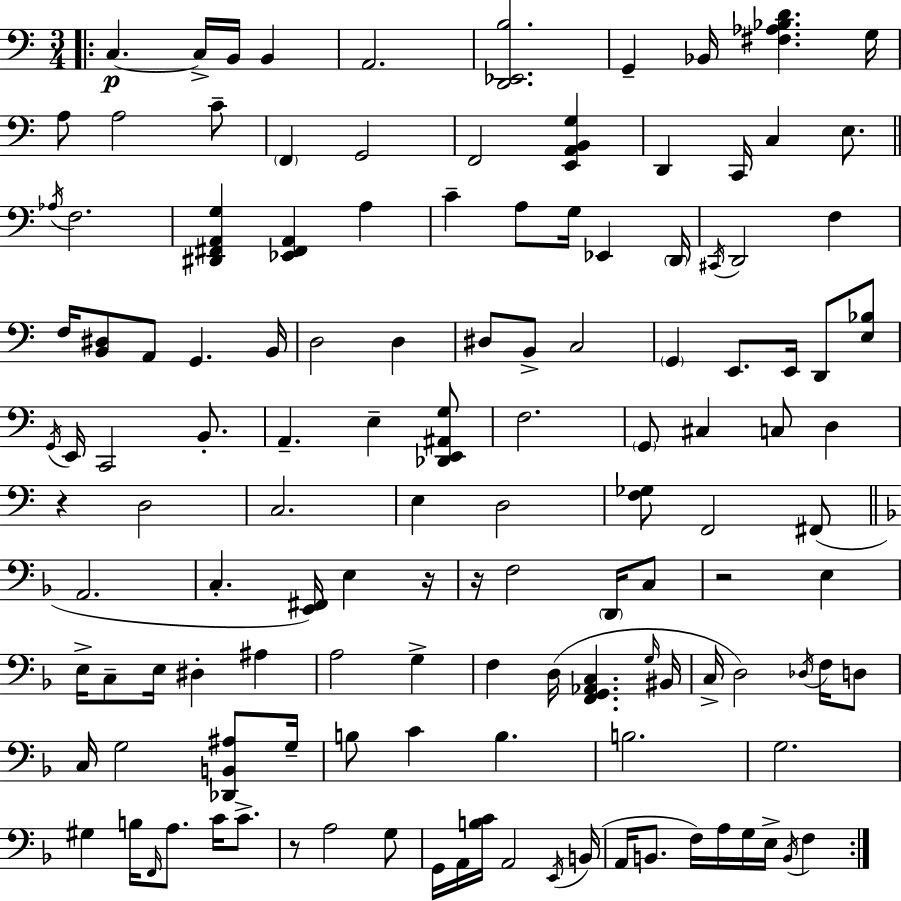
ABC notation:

X:1
T:
M:3/4
L:1/8
K:Am clef=bass
|: !p!C,3- !accent!C,/2 B,,/2 B,,2 | A,,6 | [D,,_E,,B,]6 | !tenuto!G,,2 _B,,/2 [^F,_A,_B,D]3 G,/2 |
A, A,4 !tenuto!C | F,,2 G,,4 | F,,4 [E,,A,,B,,G,]2 | D,,2 C,,/2 C,2 E,3/2 ||
K:Am clef=bass
{/_A,/2} F,6 | [^D,,^F,,A,,G,]2 [_E,,^F,,A,,]2 A,2 | !tenuto!C2 A, G,/2 _E,,2 D,,/2 | {/^C,,/2} D,,4 F,2 |
F,/2 [B,,^D,] A,, G,,3 B,,/2 | D,4 D,2 | ^D, !accent!B,, C,4 | G,,2 E,,3/2 E,,/2 D,, [E,_B,] |
{/G,,/2} E,,/2 C,,4 .B,,3/2 | !tenuto!A,,3 !tenuto!E,2 [_D,,E,,^A,,G,] | F,6 | G,, ^C,2 =C, D,2 |
z2 D,4 | C,6 | E,2 D,4 | [F,_G,] F,,4 (^F,, ||
K:F clef=bass
A,,6 | .C,3 [E,,^F,,]/2) E,2 z/2 | z/2 F,4 D,,/2 C, | z4 E,2 |
!accent!E,/2 !tenuto!C, E,/2 .^D,2 ^A,2 | A,4 !accent!G,2 | F,2 (D,/2 [F,,G,,_A,,C,]3 {G,/2} ^B,,/2 | !accent!C,/2 D,4) {/_D,/2} F,/2 =D, |
C,/2 G,4 [_D,,=B,,^A,] !tenuto!G,/2 | =B, C2 =B,3 | =B,6 | G,6 |
^G,2 =B,/2 {F,,/2} A,3/2 C/2 !accent!C3/2 | z A,4 G, | G,,/2 A,,/2 [=B,C]/2 A,,4 {/E,,/2} (=B,,/2 | A,,/2 =B,,3/2 F,/2) A,/2 G,/2 !accent!E,/2 {/=B,,/2} F,2 :|